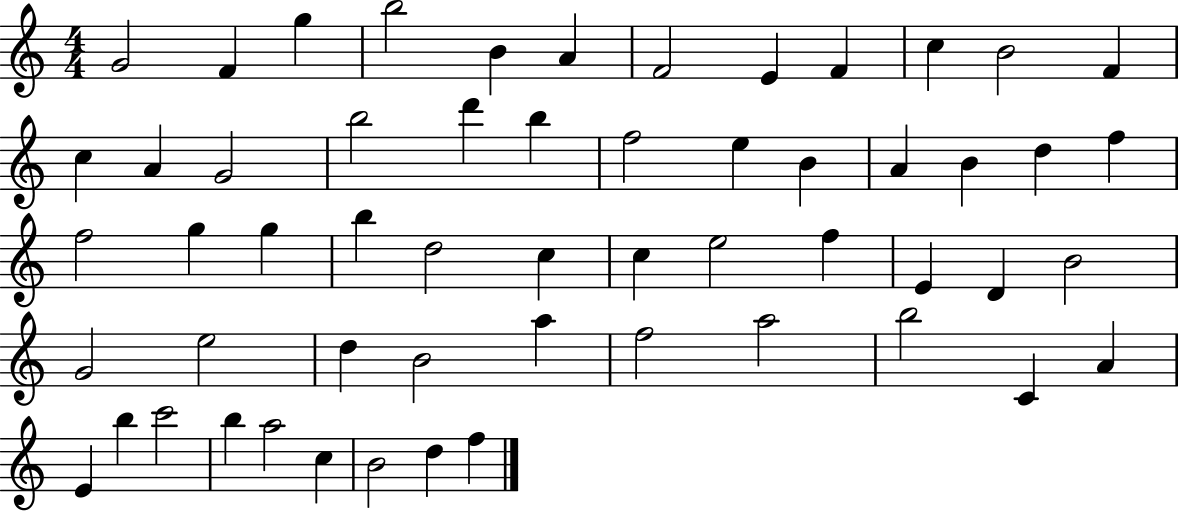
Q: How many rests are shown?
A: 0